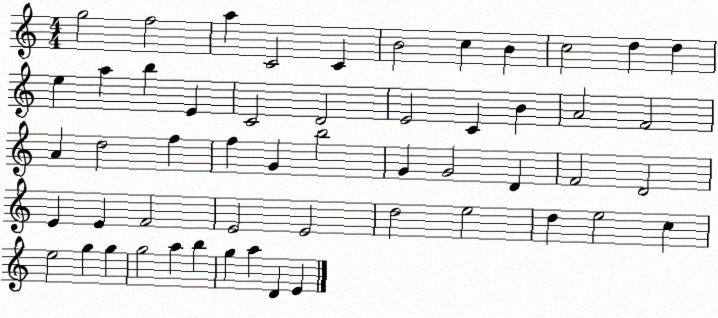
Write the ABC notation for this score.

X:1
T:
M:4/4
L:1/8
K:C
g4 f4 | a2 C4 C2 | B4 c2 B2 | c4 d2 d2 |
e2 a2 b2 E2 | C4 D4 | E4 C2 B2 | A4 F4 |
A2 d4 f2 | f2 G2 b4 | G2 G4 D2 | F4 D4 |
E2 E2 F4 | E4 E4 | d4 e4 | d2 e4 c2 |
e4 g2 g2 | g4 a2 b2 | g2 a2 D2 E2 |]